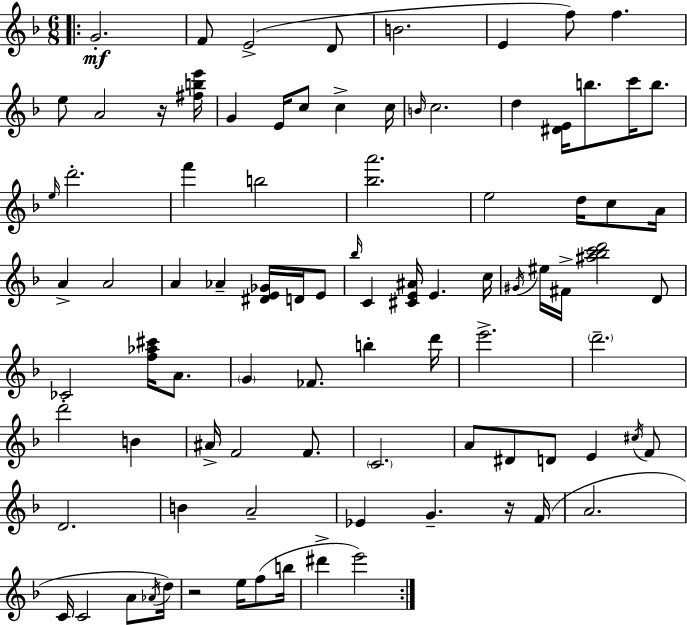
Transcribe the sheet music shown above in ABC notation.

X:1
T:
M:6/8
L:1/8
K:Dm
|: !mf!.G6 | F (!accent!E4 D | =B6 | E2 f) f3 |
e A4 z/2 [^f=be']/2 | G2 E/2 c !accent!c2 c/2 | {=B/2} c6 | d2 [^DE]/2 =b3/2 c'/2 =b3/2 |
{e/2} .d'6 | f'2 =b4 | [ba']6 | e4 d/2 c A/2 |
!accent!A2 A4 | A2 !tenuto!_A2 [^DE_G]/2 =D/2 E | {b/2} C2 [^CE^A]/2 E3 =c/2 | {/^G/2} ^e/2 !accent!^F/2 [^abc'd']4 D |
_C4 [f_a^c']/2 =A3/2 | G2 _F3/2 .=b2 d'/2 | !accent!e'6 | !tenuto!d'6 |
.d'4 =B2 | !accent!^A/2 F4 F3/2 | C6 | A ^D =D E2 {/^c/2} F |
D6 | =B2 !tenuto!A4 | _E2 !tenuto!G3 z/2 (F/2 | A6 |
C/2 C4 A {/_A/2} d/2) | z4 e/2 (f =b/2 | !accent!^d'2 e'4) :|